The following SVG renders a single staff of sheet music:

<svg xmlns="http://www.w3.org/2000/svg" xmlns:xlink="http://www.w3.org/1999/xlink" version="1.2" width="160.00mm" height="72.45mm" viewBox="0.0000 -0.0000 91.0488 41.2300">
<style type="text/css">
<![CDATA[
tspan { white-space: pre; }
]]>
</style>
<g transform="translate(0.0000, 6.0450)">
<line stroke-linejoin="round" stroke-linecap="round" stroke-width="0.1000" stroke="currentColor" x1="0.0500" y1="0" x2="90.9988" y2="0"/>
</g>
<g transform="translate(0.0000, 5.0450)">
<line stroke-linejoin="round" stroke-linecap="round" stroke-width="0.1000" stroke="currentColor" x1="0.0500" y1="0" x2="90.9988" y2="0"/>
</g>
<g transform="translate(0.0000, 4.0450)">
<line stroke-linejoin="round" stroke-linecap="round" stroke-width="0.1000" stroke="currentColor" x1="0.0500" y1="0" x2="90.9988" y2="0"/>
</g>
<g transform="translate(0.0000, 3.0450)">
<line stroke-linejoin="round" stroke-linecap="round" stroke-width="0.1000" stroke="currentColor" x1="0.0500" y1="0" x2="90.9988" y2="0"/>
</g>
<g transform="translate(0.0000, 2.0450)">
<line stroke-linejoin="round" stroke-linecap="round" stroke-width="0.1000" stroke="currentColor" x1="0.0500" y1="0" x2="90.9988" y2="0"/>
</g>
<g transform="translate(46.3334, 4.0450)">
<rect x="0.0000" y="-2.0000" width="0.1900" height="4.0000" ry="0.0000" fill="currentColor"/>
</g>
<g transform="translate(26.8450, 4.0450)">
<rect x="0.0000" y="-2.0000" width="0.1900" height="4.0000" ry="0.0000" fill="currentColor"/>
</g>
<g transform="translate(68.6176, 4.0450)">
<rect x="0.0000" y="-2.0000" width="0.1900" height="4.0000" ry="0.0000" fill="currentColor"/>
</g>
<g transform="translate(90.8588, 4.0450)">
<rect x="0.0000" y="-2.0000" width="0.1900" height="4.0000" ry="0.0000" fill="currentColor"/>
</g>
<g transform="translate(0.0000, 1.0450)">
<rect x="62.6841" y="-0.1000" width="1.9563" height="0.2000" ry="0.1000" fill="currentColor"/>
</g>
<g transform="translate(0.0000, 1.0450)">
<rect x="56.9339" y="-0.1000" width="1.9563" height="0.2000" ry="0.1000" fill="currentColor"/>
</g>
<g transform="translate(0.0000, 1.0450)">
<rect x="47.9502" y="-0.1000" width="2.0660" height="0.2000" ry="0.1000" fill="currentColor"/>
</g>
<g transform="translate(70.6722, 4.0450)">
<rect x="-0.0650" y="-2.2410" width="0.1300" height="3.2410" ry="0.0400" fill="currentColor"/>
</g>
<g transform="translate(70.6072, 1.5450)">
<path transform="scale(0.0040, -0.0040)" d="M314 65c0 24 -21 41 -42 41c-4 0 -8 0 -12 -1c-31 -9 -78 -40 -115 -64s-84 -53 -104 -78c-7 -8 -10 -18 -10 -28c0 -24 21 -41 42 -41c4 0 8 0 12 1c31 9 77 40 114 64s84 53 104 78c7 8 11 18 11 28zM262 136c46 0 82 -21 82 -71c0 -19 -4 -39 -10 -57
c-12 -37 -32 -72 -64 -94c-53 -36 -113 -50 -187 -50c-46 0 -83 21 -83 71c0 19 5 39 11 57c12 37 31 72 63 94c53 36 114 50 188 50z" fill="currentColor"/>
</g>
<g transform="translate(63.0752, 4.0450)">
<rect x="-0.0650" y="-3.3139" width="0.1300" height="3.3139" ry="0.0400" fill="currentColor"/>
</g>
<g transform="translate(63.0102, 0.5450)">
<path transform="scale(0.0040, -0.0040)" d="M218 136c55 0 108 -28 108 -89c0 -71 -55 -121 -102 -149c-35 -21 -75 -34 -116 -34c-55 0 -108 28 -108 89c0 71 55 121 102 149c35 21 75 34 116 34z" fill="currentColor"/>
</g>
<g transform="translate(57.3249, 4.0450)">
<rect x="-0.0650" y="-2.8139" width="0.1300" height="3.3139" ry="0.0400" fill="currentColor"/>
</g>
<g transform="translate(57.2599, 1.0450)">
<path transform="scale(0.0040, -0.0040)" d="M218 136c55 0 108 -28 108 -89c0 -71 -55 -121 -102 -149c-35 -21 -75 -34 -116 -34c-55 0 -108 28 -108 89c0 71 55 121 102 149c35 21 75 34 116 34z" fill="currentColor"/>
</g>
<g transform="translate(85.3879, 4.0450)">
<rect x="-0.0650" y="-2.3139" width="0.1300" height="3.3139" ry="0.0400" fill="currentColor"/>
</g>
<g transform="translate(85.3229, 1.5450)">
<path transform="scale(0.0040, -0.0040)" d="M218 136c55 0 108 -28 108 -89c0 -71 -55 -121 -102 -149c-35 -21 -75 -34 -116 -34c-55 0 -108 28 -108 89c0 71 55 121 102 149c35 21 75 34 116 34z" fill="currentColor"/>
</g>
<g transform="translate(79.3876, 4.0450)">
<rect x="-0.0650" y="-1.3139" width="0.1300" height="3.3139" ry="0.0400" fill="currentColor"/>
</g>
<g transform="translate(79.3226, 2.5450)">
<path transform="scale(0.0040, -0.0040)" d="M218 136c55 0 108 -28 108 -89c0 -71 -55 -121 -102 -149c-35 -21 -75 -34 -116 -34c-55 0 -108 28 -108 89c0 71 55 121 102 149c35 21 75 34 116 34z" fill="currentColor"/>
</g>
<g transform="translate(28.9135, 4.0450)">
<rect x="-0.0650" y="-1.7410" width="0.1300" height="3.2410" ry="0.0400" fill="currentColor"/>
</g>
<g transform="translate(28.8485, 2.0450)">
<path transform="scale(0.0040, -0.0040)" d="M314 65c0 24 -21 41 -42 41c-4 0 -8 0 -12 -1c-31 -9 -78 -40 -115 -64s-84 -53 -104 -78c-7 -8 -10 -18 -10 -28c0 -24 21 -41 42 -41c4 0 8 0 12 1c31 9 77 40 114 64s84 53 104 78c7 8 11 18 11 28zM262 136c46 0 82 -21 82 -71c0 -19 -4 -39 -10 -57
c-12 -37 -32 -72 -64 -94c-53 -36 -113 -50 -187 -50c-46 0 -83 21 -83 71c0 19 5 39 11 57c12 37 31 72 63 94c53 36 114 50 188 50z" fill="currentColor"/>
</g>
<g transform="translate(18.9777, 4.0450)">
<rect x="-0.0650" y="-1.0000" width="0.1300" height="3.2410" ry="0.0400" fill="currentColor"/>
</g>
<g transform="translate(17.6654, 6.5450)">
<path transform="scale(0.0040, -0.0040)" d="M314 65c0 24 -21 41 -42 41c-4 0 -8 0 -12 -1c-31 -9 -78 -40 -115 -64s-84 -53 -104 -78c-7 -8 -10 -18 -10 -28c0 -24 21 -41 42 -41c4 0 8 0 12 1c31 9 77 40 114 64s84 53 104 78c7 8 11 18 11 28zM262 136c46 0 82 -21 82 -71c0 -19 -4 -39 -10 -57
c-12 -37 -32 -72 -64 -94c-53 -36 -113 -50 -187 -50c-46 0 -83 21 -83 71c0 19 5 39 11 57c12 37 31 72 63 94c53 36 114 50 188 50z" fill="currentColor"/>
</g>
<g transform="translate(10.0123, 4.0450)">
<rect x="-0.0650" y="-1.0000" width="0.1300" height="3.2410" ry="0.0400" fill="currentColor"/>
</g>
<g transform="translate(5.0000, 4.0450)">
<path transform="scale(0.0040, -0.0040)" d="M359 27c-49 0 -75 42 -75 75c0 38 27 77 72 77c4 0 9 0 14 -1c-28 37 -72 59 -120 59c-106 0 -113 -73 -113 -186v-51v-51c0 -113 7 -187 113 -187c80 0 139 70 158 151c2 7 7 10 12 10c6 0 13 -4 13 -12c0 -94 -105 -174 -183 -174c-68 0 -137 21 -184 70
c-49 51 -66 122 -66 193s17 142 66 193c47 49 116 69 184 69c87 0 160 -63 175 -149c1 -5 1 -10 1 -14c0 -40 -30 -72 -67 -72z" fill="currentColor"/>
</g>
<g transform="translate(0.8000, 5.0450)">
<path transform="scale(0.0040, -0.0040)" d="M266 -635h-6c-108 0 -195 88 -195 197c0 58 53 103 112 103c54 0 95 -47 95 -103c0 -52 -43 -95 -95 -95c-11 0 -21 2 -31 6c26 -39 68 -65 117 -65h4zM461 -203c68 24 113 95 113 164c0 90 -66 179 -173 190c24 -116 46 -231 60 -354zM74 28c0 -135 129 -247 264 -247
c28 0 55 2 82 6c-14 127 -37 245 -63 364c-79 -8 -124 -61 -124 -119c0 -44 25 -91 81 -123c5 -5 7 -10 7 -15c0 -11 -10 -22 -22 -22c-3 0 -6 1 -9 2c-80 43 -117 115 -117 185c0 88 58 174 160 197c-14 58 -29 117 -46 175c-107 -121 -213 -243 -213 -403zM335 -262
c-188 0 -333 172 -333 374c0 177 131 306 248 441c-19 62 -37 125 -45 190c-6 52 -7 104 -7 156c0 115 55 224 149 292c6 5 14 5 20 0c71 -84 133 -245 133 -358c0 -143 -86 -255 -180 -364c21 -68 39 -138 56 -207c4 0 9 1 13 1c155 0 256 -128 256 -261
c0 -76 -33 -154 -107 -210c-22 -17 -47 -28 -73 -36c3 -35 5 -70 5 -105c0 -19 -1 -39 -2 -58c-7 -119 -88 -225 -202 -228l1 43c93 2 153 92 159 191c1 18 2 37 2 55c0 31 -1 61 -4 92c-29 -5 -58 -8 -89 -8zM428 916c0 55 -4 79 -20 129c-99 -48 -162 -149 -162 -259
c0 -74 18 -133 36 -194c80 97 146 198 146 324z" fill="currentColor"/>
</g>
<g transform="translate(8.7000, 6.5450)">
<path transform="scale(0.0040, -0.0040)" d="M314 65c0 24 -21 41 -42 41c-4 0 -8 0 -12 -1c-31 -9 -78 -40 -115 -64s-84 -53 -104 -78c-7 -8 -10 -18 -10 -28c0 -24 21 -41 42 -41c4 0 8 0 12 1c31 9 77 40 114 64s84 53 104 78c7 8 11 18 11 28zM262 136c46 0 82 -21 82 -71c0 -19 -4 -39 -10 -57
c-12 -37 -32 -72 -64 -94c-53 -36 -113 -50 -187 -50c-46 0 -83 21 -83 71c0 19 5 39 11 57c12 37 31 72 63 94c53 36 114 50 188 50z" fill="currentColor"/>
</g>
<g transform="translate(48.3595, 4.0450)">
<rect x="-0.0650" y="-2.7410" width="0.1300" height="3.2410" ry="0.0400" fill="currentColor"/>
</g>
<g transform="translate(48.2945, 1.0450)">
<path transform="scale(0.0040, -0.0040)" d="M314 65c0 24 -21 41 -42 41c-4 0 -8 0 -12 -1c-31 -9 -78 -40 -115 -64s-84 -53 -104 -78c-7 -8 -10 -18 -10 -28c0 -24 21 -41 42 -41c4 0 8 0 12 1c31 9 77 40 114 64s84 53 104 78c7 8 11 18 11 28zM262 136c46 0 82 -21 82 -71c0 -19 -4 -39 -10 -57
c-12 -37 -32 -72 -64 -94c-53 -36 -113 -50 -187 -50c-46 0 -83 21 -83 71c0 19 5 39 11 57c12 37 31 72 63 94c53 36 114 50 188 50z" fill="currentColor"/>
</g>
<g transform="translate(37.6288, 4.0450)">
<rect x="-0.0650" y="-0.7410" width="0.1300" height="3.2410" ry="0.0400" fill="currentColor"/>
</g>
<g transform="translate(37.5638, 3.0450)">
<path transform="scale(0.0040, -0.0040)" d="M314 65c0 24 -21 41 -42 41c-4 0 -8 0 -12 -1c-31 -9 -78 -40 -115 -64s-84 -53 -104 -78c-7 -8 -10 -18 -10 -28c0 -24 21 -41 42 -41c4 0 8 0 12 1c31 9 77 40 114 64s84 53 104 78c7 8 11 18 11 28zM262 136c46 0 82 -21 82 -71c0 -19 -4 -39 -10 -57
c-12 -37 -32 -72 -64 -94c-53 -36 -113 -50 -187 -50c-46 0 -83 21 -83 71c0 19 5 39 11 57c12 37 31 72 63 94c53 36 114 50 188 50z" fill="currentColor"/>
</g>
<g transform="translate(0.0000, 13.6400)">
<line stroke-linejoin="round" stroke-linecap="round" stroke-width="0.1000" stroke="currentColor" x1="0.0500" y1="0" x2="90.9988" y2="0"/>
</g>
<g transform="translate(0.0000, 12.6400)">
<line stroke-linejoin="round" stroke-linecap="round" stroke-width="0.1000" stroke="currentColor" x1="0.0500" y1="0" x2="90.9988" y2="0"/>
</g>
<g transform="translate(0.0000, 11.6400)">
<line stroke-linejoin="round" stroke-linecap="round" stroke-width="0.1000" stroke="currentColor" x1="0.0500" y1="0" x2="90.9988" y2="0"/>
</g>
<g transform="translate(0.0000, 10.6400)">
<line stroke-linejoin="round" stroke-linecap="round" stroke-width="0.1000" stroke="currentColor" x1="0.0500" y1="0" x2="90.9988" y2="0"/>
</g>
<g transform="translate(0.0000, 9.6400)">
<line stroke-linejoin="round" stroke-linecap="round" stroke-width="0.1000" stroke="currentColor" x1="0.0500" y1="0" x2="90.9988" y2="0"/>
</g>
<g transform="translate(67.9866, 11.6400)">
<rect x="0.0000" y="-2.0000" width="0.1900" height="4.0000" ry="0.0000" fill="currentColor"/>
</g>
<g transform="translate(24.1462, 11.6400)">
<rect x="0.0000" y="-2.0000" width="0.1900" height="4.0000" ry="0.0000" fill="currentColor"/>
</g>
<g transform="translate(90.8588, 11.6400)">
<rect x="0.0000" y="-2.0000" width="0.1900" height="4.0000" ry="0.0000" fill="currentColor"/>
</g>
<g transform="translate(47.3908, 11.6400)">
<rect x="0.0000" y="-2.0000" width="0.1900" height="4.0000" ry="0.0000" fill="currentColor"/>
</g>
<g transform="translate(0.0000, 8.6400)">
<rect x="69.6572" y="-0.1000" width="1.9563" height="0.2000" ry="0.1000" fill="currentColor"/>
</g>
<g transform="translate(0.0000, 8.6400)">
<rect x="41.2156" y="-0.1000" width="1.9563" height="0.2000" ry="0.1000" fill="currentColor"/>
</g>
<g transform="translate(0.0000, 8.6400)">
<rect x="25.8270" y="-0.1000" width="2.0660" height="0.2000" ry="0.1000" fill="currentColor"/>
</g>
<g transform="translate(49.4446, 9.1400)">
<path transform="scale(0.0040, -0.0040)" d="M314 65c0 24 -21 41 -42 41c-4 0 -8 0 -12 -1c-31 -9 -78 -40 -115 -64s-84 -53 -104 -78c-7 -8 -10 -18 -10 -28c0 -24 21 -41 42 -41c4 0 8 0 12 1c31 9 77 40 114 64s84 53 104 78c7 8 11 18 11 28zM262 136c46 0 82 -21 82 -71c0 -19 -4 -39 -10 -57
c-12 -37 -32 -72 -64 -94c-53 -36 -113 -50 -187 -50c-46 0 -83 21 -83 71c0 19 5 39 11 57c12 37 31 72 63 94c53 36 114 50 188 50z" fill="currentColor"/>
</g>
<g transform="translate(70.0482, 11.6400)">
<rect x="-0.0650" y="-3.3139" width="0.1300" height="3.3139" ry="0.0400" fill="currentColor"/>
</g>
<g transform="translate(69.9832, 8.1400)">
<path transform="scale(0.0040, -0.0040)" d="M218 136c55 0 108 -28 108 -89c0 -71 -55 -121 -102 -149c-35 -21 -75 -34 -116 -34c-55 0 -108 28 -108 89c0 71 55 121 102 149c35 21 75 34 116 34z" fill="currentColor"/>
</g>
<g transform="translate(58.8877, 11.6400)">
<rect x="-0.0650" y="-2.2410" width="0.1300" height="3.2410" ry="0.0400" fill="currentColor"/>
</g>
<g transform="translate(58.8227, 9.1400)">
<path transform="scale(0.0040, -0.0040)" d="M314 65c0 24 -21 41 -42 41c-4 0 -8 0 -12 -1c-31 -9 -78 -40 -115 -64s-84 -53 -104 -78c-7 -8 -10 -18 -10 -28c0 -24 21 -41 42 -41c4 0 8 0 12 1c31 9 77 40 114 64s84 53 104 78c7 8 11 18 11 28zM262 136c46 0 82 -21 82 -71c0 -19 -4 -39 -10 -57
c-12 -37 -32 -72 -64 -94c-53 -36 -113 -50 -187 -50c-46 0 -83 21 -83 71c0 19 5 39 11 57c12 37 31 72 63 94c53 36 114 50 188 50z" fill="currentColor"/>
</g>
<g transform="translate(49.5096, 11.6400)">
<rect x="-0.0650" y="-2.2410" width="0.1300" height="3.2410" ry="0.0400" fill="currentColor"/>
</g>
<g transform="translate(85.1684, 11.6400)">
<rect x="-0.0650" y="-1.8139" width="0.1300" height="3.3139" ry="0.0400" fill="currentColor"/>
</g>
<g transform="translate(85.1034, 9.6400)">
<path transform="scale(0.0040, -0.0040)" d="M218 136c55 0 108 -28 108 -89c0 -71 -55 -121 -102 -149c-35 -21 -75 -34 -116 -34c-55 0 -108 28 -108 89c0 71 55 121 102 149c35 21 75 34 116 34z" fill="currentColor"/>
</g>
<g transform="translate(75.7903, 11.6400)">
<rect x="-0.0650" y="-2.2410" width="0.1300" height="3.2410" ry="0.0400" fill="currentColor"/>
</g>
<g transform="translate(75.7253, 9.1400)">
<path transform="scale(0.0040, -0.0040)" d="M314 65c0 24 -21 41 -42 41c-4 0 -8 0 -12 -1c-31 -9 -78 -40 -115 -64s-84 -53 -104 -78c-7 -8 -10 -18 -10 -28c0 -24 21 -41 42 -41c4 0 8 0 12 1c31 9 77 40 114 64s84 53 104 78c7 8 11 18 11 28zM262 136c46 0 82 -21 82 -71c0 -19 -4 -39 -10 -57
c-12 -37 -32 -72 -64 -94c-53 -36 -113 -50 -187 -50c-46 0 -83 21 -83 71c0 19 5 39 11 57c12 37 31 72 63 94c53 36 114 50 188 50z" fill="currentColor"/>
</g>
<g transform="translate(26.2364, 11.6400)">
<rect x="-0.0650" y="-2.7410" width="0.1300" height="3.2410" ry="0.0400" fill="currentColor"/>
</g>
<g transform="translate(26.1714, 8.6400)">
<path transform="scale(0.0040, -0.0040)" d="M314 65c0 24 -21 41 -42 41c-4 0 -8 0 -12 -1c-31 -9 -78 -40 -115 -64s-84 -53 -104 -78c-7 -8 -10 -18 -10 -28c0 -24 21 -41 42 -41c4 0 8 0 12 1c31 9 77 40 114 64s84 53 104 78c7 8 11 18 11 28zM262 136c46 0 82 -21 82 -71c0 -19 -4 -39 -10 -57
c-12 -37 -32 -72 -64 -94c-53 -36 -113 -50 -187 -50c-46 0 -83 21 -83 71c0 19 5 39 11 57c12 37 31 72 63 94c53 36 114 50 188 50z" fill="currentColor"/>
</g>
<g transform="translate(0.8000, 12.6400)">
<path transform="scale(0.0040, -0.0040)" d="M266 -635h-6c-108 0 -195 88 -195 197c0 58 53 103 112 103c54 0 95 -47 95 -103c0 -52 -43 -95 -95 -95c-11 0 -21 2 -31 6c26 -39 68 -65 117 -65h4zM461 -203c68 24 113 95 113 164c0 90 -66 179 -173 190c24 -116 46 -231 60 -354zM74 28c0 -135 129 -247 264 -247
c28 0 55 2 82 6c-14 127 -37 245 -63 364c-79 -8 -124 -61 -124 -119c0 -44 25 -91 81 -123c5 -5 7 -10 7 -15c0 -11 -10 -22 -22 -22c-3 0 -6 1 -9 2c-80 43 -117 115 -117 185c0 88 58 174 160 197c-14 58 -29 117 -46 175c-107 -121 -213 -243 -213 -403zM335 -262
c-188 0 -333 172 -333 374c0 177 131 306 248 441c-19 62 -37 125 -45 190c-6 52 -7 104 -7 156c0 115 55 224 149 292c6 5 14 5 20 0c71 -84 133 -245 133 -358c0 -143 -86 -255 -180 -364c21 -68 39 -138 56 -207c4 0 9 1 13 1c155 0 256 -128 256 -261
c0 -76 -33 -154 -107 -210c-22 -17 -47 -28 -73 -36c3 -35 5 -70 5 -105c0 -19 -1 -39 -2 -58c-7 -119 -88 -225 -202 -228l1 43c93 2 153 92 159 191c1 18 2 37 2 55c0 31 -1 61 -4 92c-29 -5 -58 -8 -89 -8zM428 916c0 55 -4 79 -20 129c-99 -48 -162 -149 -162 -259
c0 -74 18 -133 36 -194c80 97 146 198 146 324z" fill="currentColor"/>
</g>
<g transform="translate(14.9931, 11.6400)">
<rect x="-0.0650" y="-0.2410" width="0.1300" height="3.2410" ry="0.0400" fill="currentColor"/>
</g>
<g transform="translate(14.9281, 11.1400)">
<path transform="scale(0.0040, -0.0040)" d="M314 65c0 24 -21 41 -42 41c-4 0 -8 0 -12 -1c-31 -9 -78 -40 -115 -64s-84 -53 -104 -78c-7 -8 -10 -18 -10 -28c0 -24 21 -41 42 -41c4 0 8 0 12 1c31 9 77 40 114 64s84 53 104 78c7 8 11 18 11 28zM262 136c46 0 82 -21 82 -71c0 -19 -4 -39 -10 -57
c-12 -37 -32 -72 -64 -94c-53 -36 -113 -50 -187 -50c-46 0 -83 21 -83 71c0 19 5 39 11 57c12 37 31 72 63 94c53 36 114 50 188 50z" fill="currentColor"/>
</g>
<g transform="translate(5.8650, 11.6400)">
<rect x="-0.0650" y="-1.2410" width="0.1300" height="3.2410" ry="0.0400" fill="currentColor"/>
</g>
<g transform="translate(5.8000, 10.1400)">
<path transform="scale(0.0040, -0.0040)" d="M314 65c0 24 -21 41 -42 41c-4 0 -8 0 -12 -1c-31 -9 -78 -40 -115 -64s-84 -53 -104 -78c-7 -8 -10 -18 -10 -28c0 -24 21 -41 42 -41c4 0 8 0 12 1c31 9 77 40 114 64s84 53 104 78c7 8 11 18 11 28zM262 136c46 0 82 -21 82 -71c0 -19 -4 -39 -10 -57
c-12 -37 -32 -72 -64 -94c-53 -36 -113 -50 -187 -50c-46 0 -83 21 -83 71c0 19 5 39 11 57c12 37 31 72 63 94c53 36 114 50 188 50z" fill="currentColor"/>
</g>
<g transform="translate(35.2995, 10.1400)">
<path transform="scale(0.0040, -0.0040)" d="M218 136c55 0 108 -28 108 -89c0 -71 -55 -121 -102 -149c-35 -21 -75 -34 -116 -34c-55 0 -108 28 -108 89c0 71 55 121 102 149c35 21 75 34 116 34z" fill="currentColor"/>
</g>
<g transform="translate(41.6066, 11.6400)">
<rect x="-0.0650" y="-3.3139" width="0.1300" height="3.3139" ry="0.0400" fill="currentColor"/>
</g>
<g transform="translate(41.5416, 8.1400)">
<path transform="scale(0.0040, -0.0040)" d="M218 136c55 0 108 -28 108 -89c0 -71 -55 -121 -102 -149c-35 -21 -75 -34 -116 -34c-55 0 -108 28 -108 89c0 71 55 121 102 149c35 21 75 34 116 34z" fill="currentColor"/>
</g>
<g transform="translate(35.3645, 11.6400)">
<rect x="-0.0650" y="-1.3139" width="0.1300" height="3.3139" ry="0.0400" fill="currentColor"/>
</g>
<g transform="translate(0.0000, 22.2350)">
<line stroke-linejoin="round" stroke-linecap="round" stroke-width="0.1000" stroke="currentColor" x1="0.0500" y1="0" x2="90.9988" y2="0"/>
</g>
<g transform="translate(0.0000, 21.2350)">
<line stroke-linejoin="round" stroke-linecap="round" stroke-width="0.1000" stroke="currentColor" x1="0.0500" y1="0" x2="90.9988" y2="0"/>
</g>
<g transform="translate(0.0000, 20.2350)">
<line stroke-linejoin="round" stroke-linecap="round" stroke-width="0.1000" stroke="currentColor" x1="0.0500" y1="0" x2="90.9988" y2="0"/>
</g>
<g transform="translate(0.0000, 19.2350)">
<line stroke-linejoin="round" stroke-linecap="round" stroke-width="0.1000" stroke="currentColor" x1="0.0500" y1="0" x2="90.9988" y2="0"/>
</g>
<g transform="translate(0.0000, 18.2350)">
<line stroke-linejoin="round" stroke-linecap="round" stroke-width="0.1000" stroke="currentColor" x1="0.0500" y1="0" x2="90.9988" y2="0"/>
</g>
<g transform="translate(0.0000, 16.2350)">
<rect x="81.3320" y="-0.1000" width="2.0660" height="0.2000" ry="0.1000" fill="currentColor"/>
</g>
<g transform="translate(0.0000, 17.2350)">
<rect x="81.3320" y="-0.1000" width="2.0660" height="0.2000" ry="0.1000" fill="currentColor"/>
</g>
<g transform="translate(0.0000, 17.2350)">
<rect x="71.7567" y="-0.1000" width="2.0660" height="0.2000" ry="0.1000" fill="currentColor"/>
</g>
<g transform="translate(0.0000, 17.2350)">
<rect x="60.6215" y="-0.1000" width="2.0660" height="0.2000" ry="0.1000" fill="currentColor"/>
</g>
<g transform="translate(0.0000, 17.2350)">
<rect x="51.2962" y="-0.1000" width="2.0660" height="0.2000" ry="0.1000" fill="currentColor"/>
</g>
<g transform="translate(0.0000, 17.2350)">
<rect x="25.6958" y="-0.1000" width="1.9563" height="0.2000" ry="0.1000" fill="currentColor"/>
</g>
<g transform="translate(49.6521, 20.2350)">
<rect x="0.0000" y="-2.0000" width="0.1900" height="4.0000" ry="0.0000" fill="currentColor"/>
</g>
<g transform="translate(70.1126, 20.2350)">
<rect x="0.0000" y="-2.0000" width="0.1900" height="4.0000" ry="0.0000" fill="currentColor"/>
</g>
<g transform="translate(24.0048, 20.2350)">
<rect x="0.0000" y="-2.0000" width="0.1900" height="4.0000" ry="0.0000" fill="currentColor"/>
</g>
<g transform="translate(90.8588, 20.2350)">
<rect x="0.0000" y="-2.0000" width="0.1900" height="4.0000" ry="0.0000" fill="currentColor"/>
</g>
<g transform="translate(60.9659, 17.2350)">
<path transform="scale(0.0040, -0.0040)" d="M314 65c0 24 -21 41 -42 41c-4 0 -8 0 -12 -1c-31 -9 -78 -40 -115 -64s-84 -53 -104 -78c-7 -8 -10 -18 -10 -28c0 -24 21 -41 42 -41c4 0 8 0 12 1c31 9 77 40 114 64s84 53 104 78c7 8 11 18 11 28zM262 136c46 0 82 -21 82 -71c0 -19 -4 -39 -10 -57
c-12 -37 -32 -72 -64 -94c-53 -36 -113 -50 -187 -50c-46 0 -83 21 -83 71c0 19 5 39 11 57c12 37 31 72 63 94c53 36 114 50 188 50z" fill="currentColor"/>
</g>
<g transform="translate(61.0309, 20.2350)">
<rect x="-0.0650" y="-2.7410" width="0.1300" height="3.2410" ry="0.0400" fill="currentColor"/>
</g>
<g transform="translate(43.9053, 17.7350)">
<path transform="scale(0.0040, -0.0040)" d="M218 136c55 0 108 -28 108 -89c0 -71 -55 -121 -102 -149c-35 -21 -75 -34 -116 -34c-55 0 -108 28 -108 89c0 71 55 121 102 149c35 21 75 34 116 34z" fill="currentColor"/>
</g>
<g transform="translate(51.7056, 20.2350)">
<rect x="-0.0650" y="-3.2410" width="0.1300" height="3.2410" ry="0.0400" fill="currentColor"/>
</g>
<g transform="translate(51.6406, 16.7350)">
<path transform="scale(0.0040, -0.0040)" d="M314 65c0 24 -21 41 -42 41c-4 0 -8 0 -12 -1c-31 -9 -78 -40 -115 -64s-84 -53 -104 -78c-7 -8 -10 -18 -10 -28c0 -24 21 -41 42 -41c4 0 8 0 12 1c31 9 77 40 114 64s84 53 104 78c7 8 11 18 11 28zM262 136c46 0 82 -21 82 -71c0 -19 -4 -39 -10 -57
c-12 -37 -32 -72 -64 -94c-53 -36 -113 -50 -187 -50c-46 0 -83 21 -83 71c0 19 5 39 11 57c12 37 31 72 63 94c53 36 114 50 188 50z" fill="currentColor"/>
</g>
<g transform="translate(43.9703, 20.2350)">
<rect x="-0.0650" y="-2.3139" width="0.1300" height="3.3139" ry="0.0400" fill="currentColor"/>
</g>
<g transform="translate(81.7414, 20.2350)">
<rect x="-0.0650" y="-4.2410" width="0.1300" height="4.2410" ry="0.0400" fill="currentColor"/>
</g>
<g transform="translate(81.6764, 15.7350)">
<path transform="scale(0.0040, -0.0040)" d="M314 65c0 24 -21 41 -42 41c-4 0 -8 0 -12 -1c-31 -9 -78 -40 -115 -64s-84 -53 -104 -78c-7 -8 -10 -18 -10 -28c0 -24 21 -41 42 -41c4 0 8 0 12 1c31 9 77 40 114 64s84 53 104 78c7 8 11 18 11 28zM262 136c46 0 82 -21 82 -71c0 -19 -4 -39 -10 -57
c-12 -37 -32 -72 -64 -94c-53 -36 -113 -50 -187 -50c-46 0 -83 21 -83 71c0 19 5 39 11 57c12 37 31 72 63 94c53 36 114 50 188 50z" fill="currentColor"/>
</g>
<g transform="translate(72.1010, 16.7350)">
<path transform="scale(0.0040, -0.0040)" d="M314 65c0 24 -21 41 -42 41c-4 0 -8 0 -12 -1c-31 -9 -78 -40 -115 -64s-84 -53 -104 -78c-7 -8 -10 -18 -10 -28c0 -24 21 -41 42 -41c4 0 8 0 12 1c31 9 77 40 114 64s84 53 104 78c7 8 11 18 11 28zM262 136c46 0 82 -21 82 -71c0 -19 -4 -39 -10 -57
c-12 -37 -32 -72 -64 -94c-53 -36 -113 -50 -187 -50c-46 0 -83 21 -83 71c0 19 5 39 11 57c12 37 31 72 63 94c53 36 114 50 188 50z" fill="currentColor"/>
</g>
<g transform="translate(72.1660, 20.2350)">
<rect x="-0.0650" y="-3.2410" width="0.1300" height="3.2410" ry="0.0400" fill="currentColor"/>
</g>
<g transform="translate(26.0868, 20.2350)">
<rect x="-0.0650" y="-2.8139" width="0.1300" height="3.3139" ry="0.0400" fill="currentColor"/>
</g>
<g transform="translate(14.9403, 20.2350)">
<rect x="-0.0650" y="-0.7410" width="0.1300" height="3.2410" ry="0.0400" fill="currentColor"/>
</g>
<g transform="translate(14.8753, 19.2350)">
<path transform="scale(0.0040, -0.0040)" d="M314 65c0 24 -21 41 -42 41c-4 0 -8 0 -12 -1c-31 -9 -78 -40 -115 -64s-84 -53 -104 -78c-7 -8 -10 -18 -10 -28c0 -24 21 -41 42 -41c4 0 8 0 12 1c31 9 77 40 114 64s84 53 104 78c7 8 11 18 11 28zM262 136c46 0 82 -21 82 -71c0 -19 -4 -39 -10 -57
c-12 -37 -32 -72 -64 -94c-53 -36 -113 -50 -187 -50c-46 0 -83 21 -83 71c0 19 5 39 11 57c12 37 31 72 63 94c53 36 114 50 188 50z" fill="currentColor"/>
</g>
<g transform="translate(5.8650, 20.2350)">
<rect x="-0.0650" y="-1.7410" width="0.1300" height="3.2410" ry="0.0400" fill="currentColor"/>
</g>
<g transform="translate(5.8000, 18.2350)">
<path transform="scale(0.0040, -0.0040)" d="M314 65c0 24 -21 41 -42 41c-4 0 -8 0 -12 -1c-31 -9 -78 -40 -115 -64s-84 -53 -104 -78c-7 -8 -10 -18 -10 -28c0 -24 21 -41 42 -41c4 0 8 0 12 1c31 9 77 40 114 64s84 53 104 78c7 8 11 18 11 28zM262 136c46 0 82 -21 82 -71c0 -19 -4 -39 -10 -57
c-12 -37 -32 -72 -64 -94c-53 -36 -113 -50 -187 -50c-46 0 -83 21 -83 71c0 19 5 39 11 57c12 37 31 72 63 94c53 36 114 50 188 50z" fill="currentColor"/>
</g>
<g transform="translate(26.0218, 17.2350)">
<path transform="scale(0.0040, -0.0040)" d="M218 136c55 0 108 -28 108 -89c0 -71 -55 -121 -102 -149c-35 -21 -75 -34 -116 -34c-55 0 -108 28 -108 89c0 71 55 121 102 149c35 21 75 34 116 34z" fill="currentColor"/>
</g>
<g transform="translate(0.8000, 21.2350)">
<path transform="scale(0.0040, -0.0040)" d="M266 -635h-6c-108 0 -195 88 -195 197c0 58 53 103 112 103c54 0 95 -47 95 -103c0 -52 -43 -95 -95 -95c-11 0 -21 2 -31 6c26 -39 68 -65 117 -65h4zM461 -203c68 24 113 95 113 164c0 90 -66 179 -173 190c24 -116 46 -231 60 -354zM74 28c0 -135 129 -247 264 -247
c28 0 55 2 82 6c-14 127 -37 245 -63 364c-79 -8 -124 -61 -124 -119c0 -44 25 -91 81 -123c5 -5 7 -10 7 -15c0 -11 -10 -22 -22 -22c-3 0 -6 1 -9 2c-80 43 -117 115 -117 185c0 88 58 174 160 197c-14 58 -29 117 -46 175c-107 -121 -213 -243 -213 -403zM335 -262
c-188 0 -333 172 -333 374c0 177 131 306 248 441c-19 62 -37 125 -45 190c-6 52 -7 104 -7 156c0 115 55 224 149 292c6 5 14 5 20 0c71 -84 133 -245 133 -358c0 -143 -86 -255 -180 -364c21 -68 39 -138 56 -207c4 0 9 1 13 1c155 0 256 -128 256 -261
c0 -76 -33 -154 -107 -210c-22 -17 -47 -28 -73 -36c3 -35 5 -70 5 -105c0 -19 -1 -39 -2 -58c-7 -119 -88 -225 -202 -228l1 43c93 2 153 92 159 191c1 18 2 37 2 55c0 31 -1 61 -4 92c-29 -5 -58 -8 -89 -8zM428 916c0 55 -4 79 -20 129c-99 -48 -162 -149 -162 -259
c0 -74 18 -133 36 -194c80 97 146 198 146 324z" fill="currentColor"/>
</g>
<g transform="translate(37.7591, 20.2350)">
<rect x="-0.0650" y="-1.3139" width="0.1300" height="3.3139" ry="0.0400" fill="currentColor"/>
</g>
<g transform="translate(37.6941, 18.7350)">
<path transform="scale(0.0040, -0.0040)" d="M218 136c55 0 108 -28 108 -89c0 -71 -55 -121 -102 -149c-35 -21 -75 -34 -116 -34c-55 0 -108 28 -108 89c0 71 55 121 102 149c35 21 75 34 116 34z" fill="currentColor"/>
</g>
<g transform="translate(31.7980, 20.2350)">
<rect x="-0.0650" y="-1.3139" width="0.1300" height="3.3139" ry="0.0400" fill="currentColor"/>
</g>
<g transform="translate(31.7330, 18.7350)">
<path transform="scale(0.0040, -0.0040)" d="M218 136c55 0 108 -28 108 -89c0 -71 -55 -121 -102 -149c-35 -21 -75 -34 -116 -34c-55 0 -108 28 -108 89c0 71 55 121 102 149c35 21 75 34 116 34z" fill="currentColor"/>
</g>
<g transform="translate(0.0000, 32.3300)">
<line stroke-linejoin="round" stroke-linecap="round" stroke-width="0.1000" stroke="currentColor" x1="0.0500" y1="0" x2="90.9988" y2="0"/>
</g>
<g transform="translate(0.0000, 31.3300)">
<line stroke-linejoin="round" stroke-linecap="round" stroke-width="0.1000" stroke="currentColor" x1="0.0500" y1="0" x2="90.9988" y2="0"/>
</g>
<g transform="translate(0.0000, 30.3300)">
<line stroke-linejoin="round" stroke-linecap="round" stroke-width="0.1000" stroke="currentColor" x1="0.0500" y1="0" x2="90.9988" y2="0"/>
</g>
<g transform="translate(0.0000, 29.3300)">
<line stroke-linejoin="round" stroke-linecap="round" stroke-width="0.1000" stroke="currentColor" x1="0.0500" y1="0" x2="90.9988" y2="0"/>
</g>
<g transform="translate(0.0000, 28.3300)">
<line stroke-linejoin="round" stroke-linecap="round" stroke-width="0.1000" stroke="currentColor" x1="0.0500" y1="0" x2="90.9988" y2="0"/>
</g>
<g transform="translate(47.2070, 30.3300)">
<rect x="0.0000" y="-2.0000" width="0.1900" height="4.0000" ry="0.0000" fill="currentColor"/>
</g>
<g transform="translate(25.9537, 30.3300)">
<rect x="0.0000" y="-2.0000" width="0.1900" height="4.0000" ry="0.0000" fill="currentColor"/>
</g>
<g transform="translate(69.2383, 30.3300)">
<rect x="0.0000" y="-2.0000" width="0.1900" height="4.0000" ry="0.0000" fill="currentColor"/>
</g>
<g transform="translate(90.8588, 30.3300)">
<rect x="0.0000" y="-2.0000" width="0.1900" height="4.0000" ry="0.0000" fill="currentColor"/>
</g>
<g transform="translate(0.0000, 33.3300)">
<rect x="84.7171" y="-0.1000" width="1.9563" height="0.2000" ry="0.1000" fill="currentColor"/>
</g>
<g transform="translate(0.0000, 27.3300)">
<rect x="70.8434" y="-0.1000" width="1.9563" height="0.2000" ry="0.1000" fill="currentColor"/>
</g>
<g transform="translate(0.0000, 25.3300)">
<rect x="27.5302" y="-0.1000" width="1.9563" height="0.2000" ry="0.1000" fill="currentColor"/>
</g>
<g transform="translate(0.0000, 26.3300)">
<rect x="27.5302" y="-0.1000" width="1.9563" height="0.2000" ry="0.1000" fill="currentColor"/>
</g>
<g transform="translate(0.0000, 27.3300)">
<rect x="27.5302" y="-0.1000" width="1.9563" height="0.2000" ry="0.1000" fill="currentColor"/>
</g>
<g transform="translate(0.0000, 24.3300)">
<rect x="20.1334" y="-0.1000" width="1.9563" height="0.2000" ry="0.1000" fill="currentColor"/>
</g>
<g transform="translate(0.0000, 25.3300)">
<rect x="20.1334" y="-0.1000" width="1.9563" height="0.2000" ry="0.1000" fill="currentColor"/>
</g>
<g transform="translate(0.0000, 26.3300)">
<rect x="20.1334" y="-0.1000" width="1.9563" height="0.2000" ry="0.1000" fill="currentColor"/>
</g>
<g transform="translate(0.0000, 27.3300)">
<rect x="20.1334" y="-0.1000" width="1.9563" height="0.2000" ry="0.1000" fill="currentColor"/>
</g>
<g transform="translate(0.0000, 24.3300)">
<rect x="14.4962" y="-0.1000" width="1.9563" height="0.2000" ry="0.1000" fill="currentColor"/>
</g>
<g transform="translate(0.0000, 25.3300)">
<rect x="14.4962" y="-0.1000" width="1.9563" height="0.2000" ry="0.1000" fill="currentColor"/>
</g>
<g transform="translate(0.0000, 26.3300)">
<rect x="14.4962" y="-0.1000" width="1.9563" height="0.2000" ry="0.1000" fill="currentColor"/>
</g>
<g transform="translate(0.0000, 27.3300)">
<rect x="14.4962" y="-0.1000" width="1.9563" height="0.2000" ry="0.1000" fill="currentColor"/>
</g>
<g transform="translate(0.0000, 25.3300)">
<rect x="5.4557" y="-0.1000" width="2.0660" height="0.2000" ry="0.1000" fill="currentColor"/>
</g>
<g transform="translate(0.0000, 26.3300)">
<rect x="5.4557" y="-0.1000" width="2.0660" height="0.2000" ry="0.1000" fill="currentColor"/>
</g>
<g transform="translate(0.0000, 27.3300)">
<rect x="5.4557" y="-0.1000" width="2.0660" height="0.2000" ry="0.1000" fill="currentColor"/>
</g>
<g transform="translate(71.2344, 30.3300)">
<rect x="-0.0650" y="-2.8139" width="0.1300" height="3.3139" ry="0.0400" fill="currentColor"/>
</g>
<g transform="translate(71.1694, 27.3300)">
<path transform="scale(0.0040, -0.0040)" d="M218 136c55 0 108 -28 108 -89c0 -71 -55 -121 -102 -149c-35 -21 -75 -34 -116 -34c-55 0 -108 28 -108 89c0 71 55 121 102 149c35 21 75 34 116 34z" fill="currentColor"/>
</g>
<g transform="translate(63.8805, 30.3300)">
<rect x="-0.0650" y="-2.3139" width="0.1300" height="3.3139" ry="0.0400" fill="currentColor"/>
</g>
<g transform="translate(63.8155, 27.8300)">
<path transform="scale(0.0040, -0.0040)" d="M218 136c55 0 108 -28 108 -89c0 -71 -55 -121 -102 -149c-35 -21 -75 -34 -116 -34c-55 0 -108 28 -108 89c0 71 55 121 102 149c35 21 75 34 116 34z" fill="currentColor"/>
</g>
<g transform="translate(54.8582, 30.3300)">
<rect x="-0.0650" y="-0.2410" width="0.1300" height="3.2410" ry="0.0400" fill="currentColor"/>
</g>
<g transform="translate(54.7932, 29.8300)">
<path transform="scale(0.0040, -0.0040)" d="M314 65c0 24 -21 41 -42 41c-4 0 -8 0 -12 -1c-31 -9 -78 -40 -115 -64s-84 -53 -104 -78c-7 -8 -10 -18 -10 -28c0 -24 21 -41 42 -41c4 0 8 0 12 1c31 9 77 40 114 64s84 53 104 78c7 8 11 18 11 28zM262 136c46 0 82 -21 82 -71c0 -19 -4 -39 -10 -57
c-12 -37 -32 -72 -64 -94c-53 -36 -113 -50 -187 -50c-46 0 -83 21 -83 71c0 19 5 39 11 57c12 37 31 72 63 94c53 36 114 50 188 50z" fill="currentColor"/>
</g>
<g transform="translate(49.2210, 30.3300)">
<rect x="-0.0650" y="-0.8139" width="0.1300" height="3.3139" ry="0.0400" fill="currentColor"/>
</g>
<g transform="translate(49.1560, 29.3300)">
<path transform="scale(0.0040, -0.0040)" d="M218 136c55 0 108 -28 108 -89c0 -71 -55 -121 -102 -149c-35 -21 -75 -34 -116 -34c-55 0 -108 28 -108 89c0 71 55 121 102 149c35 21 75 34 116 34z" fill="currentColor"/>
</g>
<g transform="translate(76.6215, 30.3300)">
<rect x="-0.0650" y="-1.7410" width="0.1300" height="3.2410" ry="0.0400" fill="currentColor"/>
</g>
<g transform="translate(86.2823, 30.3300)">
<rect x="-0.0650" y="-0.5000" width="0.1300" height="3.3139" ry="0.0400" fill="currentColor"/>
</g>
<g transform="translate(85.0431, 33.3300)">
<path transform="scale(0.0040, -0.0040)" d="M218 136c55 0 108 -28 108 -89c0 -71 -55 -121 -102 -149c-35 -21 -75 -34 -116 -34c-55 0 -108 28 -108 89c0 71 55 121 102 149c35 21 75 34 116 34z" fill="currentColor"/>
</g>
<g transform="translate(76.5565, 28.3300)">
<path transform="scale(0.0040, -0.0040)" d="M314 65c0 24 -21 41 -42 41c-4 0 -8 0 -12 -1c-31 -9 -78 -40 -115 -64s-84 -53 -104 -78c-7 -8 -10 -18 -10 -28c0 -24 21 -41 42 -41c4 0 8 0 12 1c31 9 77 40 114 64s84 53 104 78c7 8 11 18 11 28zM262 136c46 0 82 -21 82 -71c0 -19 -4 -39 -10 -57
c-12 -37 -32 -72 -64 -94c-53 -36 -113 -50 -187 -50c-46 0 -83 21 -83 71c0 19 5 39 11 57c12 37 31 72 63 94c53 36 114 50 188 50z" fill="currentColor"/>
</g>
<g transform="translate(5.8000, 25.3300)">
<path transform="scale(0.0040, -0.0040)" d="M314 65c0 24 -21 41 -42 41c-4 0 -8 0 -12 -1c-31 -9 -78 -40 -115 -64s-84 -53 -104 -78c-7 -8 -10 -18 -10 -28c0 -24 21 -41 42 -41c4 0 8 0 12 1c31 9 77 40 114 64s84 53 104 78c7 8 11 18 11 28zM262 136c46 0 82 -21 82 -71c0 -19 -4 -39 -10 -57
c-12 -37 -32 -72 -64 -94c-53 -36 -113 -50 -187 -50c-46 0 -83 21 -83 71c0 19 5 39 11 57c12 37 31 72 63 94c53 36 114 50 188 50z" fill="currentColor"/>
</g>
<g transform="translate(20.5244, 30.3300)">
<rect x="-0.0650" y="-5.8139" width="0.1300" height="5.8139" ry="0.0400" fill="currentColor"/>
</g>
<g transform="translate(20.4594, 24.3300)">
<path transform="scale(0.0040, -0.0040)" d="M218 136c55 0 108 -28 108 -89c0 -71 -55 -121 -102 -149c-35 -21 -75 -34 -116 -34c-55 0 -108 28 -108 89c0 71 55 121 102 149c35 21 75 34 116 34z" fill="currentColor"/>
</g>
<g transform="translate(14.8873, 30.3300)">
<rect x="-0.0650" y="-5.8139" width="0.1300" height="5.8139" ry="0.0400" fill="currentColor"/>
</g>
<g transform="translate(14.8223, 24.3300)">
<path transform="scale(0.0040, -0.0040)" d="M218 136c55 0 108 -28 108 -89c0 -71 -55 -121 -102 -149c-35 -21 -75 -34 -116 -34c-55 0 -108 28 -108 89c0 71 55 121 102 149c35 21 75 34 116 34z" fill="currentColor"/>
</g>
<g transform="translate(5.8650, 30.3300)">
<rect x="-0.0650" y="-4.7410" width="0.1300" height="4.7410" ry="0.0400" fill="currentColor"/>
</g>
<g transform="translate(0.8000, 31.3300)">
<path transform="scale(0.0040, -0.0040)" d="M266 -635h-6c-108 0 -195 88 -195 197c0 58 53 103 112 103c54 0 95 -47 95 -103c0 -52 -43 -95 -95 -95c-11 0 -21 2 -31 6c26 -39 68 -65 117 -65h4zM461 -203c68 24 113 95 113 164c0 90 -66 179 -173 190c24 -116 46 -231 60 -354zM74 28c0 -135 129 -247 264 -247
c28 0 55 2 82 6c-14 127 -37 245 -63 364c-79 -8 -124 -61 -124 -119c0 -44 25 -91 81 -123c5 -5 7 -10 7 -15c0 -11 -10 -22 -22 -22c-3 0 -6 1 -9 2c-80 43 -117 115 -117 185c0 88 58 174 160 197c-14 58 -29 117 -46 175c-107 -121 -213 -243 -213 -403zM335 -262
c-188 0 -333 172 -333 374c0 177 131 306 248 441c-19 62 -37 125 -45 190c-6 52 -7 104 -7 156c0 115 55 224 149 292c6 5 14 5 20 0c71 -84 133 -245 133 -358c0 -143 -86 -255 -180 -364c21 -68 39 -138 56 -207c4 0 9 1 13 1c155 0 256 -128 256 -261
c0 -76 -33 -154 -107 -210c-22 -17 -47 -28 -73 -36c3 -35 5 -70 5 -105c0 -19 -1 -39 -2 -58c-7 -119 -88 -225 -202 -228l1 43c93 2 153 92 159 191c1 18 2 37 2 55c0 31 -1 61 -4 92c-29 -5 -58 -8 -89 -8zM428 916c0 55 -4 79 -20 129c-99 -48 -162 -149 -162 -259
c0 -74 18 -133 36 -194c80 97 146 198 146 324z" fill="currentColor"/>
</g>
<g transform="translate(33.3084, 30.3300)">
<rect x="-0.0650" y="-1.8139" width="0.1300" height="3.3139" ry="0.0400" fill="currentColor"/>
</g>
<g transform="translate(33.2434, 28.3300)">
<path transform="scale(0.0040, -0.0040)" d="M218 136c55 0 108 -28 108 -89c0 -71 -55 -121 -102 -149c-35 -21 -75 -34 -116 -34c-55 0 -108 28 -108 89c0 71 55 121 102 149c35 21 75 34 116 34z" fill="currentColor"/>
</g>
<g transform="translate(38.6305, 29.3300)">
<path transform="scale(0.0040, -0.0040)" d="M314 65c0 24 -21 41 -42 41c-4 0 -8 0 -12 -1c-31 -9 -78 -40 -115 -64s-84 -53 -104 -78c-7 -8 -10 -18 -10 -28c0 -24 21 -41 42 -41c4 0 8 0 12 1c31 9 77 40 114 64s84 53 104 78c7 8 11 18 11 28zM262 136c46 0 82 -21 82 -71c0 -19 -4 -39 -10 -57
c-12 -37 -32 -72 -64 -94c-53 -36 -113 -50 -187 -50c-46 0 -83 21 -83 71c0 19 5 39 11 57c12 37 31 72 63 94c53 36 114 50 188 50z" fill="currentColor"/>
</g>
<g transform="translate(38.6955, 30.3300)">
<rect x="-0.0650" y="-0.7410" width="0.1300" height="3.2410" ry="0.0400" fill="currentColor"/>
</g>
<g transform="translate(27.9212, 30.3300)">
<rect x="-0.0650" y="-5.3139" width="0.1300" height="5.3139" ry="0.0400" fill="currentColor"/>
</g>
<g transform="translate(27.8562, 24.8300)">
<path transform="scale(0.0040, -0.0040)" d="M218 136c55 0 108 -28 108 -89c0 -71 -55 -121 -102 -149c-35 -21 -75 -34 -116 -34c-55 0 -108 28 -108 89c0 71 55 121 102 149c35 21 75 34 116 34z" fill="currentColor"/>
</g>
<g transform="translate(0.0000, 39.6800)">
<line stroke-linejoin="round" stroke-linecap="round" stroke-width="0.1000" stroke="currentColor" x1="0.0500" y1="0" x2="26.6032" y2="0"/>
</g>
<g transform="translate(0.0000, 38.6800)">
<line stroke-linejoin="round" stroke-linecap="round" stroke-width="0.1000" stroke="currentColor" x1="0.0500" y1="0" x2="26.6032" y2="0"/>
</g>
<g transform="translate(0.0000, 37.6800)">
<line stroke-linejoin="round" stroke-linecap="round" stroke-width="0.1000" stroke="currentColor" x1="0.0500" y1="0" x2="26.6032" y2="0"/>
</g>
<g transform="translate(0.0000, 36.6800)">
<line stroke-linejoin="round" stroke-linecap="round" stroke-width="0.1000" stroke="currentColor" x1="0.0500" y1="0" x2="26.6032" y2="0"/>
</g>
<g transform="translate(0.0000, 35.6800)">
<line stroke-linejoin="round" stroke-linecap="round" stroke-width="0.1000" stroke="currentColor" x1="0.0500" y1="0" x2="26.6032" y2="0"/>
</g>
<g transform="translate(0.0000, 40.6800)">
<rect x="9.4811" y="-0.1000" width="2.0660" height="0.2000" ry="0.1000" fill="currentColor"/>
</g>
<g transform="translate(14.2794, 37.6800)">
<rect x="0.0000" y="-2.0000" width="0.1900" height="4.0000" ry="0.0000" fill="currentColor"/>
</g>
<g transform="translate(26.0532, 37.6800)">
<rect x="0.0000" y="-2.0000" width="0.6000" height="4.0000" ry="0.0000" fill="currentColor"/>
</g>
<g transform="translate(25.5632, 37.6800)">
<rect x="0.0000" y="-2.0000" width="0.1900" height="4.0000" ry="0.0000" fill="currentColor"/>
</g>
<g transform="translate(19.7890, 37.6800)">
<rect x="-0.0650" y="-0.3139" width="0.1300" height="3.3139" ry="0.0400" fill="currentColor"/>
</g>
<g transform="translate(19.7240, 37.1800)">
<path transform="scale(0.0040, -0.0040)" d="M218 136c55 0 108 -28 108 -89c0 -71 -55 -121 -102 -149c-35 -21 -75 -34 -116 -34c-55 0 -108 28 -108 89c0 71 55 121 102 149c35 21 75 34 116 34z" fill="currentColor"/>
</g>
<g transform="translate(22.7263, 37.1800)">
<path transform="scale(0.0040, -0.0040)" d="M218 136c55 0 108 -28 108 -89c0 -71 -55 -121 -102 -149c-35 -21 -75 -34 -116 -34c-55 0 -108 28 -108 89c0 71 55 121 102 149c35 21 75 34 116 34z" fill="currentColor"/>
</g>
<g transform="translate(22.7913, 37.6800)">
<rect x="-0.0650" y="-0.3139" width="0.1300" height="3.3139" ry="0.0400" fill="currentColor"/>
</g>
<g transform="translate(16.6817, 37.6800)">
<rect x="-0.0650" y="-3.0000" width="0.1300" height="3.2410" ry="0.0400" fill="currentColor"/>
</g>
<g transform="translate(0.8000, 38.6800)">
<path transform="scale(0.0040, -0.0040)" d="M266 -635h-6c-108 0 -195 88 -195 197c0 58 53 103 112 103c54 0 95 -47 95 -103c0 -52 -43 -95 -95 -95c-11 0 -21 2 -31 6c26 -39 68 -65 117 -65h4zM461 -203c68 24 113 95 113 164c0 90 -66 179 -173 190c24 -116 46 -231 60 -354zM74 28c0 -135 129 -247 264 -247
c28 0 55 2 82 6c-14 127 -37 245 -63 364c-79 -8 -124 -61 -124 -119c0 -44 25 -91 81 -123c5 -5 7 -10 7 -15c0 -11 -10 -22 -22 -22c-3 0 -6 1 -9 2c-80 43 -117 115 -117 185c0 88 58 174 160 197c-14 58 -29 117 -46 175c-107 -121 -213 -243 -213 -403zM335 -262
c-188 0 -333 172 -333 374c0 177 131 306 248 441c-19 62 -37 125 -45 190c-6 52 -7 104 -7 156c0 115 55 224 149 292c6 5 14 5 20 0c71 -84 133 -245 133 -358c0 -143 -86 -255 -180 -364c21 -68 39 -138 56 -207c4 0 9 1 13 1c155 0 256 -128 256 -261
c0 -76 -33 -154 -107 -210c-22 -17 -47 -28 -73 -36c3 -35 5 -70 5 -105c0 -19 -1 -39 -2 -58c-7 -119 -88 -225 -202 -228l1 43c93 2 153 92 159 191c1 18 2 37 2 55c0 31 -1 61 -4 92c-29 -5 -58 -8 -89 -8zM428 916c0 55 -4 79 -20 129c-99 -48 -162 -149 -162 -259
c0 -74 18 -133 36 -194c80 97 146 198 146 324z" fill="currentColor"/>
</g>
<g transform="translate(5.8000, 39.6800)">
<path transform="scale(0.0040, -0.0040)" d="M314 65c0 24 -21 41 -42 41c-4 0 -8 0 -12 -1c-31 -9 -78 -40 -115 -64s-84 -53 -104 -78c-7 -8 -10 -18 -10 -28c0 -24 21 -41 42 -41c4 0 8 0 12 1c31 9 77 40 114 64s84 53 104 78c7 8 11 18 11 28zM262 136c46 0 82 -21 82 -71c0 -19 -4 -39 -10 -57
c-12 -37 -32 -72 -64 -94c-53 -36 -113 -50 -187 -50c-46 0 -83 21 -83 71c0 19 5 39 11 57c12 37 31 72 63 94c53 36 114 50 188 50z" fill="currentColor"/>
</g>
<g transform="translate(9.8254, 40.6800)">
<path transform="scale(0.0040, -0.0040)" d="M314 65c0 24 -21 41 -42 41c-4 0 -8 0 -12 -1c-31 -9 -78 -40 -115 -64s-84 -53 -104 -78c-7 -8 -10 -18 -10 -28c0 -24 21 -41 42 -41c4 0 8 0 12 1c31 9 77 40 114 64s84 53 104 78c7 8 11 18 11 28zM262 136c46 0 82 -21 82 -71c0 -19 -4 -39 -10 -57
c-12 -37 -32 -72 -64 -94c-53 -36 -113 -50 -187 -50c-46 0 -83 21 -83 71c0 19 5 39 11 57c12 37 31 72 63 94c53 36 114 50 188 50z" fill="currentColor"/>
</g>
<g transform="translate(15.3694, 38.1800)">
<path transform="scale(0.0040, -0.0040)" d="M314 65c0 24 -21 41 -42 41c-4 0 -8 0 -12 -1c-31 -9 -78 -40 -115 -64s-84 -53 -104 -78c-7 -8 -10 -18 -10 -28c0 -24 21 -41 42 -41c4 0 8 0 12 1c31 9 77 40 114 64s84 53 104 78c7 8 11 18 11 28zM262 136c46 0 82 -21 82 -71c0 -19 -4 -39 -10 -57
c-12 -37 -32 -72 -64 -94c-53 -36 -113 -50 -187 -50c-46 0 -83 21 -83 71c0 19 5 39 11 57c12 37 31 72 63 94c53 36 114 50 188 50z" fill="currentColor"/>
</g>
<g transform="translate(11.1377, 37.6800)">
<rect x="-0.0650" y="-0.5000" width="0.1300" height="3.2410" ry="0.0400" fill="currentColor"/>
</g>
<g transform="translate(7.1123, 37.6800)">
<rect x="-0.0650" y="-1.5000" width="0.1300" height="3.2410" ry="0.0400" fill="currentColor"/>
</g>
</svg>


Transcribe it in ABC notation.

X:1
T:
M:C
L:1/8
K:C
D4 D4 | f4 d4 | a4 a2 b2 | g4 e2 g2 |
e4 c4 | a4 e2 b2 | g4 g4 | b2 g4 f2 |
f4 d4 | a2 e2 e2 g2 | b4 a4 | b4 d'4 |
e'4 g'2 g'2 | f'2 f2 d4 | d2 c4 g2 | a2 f4 C2 |
E4 C4 | A4 c2 c2 |]